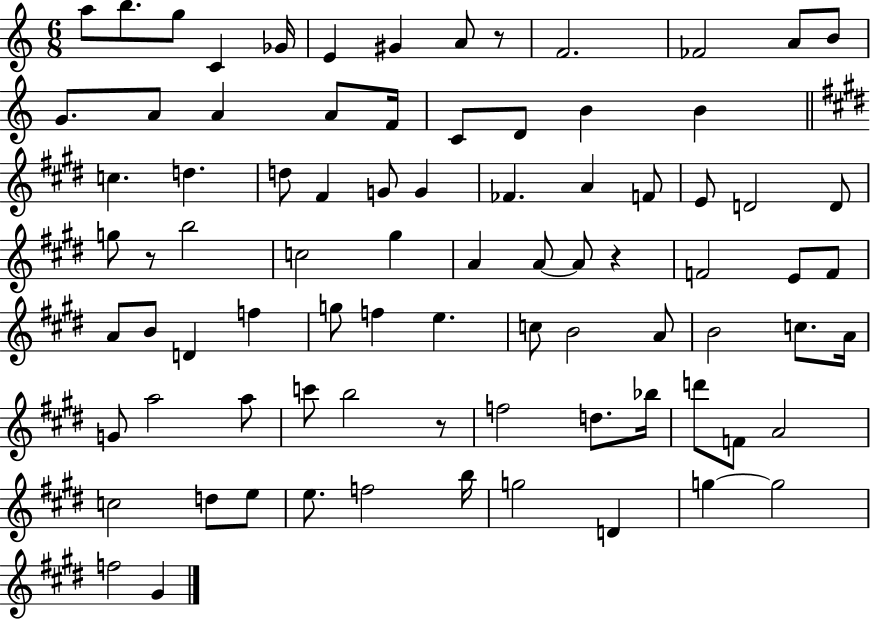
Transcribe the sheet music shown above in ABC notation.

X:1
T:
M:6/8
L:1/8
K:C
a b3/2 g C2 _G/2 | E2 ^G2 A z | F6 | _F4 A B |
G3/2 A A2 A F/2 | C D B2 B2 ||
K:E
=c3 =d3 | =d F2 =G =G2 | _F3 A2 =F | E =D4 =D |
=g z b4 | =c4 g2 | A2 A- A z2 | =F4 E =F |
A B =D2 =f2 | =g =f2 e3 | =c B4 A | B4 =c3/2 A/2 |
=G a4 a | =c' b4 z | =f4 =d3/2 _b/2 | =d' =F A4 |
=c4 =d e | e3/2 =f4 b/2 | =g4 =D2 | =g2- =g4 |
=f4 G2 |]